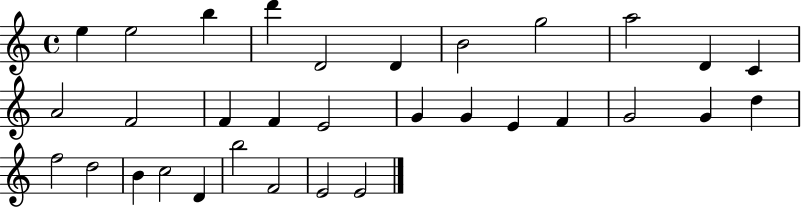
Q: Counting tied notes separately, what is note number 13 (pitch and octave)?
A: F4